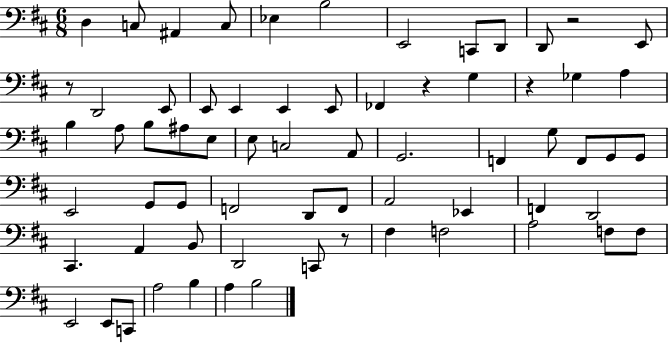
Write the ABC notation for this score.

X:1
T:
M:6/8
L:1/8
K:D clef=bass
D,2 =C, ^A,,2 =C, | _E,2 B,4 | E,,4 =C,, D,, | D,, z4 E,, |
z D,,4 E,, | E,, E,,2 E,,2 E,, | _F,,2 z2 G,2 | z2 _G,2 A,2 |
B,2 A, B, ^A, E, | E, =C,4 A,, | G,,6 | =F,,2 G, =F,, G,, G,, |
E,,4 G,, G,, | =F,,4 D,, =F,, | A,,4 _E,,2 | =F,,2 D,,4 |
C,,3 A,,2 B,, | D,,4 =C,, z | F,2 =F,4 | A,4 =F, =F, |
E,,4 E,, =C,, | A,4 B,2 | A,2 B,4 |]